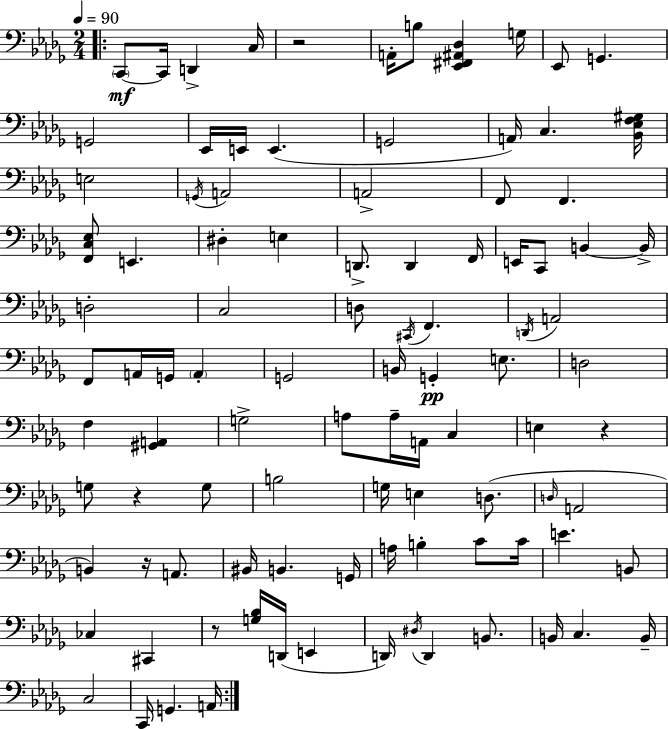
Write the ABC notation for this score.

X:1
T:
M:2/4
L:1/8
Q:1/4=90
K:Bbm clef=bass
|: !mf!C,,- C,,/2 !accent!=D,,2 C,/2 | z4 | .=A,,/2 =B, [E,,^F,,^A,,D,]2 =G,/2 | E,, =G,,3 |
=G,,4 | E,,/2 =E,,/2 (=E,,3 | =G,,4 | =A,,/2) C,3 [B,,E,F,^G,]/2 |
=E,4 | {/=G,,/2} =A,,4 | !accent!=A,,4 | F,, F,,3 |
[F,,C,E,] =E,,3 | .^D,2 =E,2 | !accent!=D,,3/2 =D,,2 F,,/2 | =E,,/2 C,, =B,,2- !accent!=B,,/2 |
.=D,4 | C,4 | =D, {/^C,,/2} F,,3 | {/=D,,/2} =A,,4 |
F,, =A,,/2 =G,,/2 .=A,,2 | =G,,4 | =B,,/2 !pp!.=G,,2 =E,3/2 | =D,4 |
F,2 [^G,,=A,,]2 | !accent!=G,4 | =A, !tenuto!=A,/2 =A,,/2 C,2 | =E,2 z2 |
=G, z2 =G, | =B,4 | =G,/2 =E,2 (=D,3/2 | {=D,/2} =A,,4 |
=B,,2) z/2 =A,,3/2 | ^B,,/2 =B,,3 =G,,/2 | =A,/2 .=B,2 C C/2 | =E3 =B,, |
_C,2 ^C,,2 | z [=G,B,]/2 (=D,,/2 =E,,2 | =D,,/2) {/^D,/2} =D,,2 =B,,3/2 | =B,,/2 C,3 !tenuto!=B,,/2 |
C,4 | C,,/2 =G,,3 =A,,/2 :|